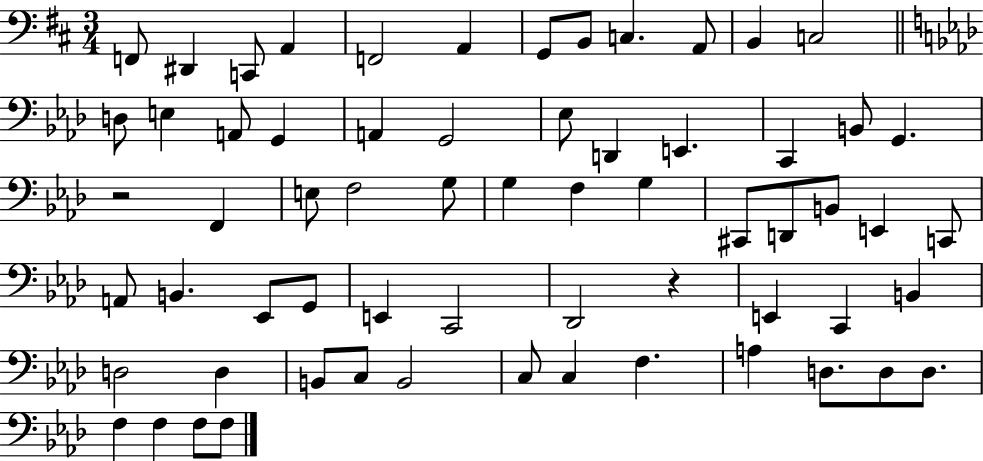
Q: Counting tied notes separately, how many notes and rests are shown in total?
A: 64